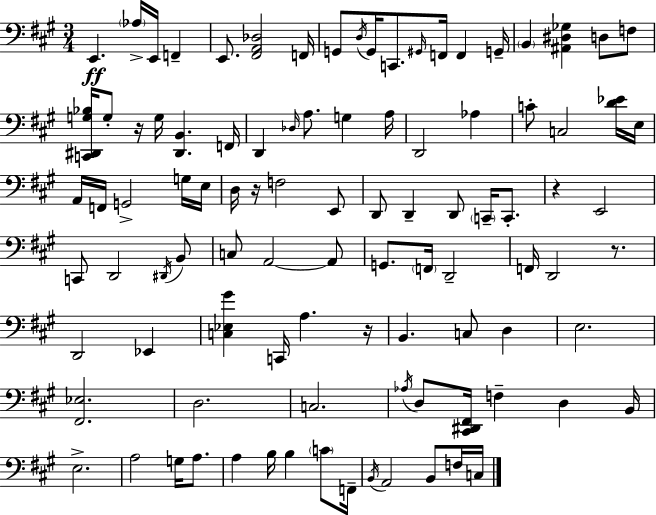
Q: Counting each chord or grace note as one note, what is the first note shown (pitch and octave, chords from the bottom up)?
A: E2